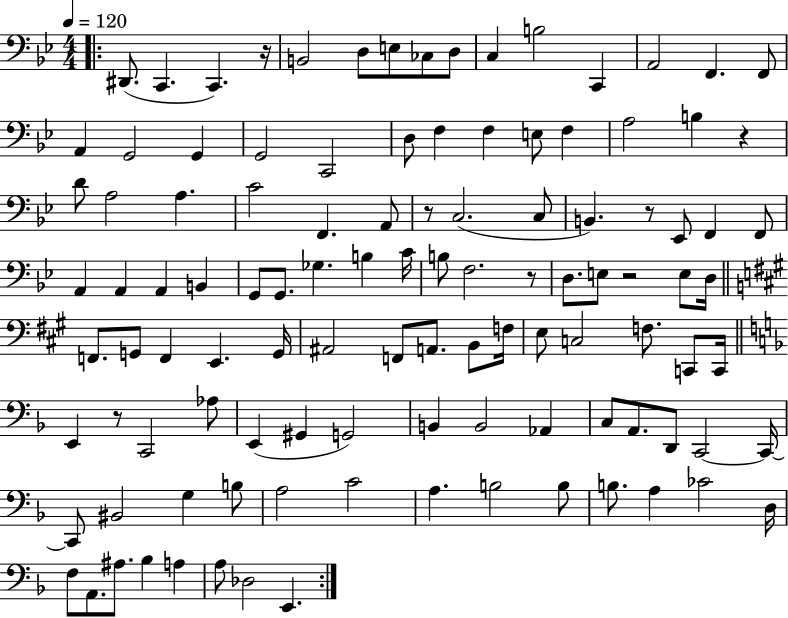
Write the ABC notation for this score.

X:1
T:
M:4/4
L:1/8
Q:1/4=120
K:Bb clef=bass
|: (^D,,3/2 C,,3 C,,3) z/2 | =B,,4 D, =E, _C, D, | C,2 =B,4 C,,2 | A,,4 F,,3 F,, |
A,,2 G,,4 G,,2 | G,,4 C,,4 | D, F,2 F,2 =E, F,2 | A,4 =B,2 z2 |
D A,4 A,3 | C4 F,,3 A,, | z (C,6 C, | =B,,3) z E,, F,,2 F,, |
A,,2 A,,2 A,,2 =B,,2 | G,, G,,3/2 _G,3 =B,2 C/2 | =B, F,6 z | D,3/2 =E, z4 =E, D,/2 ||
K:A clef=bass
=F,,3/2 =G,, =F,,2 E,,3 =G,,/2 | ^A,,4 =F,, =A,,3/2 B,, =F,/2 | E, =C,4 =F,3/2 =C,, =C,,/2 ||
K:F clef=bass
E,,2 z C,,4 _A, | (E,,2 ^G,,2 =G,,4) | =B,,2 =B,,4 _A,,2 | C, A,,3/2 D,, C,,4- C,,/2- |
C,, ^B,,4 G,2 =B, | A,4 C4 | A,3 =B,4 =B, | =B,3/2 A,2 _C4 D,/2 |
F, A,,3/2 ^A,3/2 B,2 =A,2 | A, _D,4 E,,3 :|